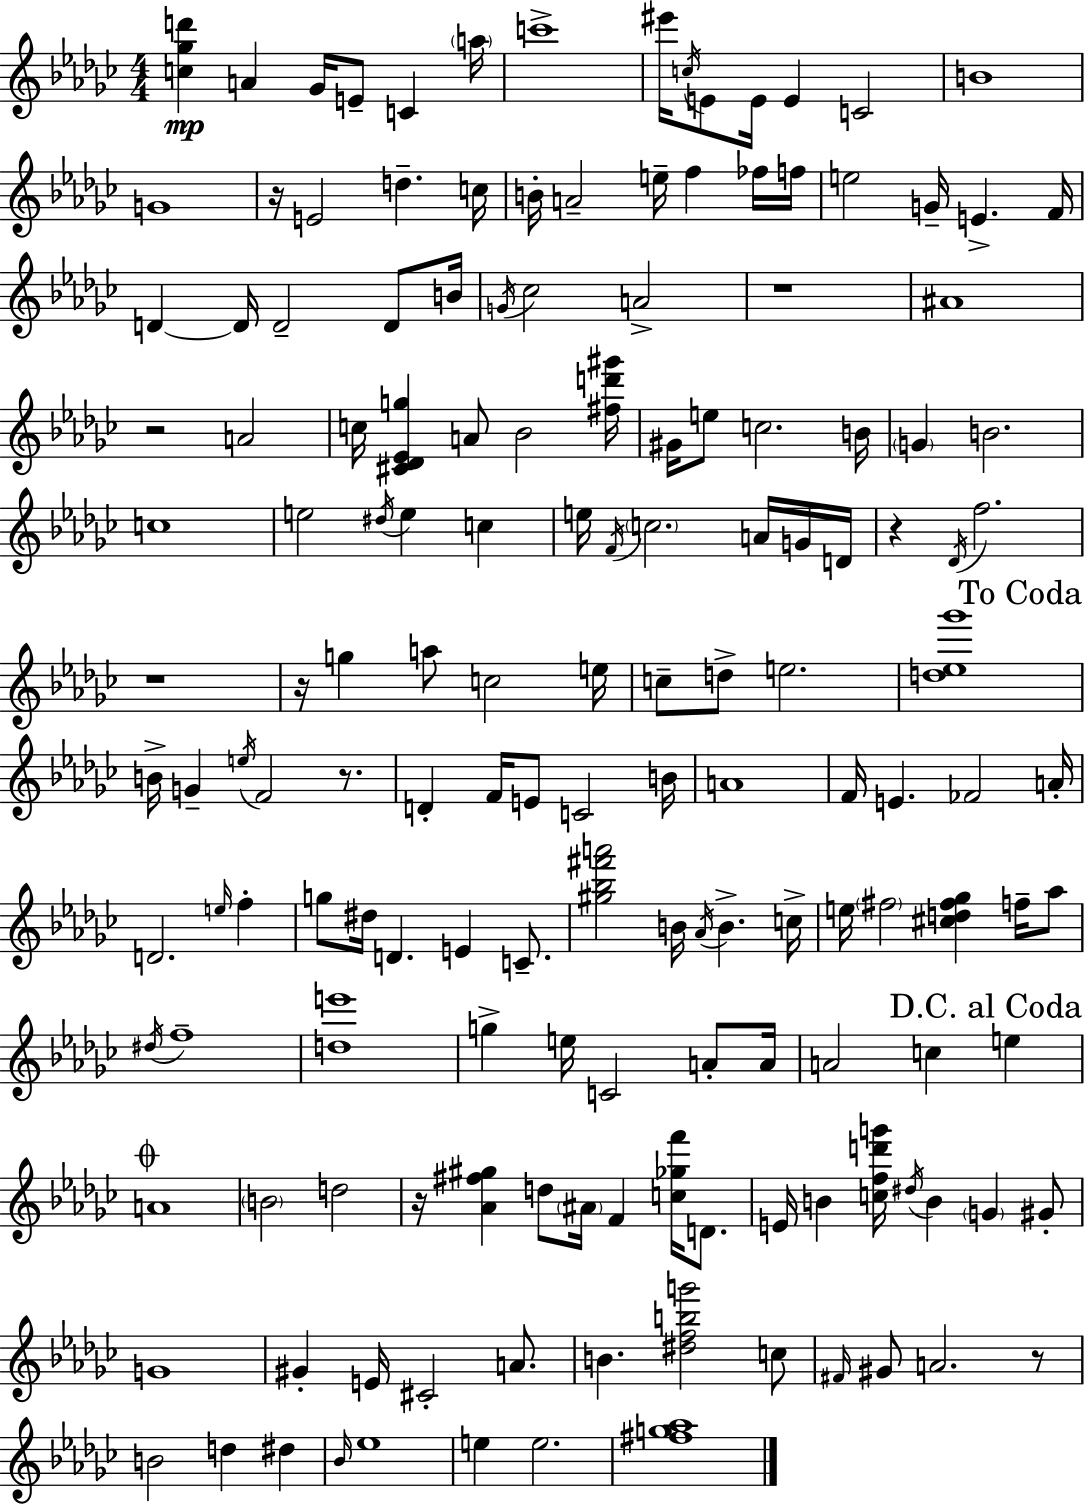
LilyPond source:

{
  \clef treble
  \numericTimeSignature
  \time 4/4
  \key ees \minor
  <c'' ges'' d'''>4\mp a'4 ges'16 e'8-- c'4 \parenthesize a''16 | c'''1-> | eis'''16 \acciaccatura { c''16 } e'8 e'16 e'4 c'2 | b'1 | \break g'1 | r16 e'2 d''4.-- c''16 | b'16-. a'2-- e''16-- f''4 fes''16 f''16 | e''2 g'16-- e'4.-> f'16 | \break d'4~ d'16 d'2-- d'8 b'16 | \acciaccatura { g'16 } ces''2 a'2-> | r1 | ais'1 | \break r2 a'2 | c''16 <cis' des' ees' g''>4 a'8 bes'2 <fis'' d''' gis'''>16 | gis'16 e''8 c''2. b'16 | \parenthesize g'4 b'2. | \break c''1 | e''2 \acciaccatura { dis''16 } e''4 c''4 | e''16 \acciaccatura { f'16 } \parenthesize c''2. a'16 g'16 d'16 | r4 \acciaccatura { des'16 } f''2. | \break r1 | r16 g''4 a''8 c''2 e''16 | c''8-- d''8-> e''2. | <d'' ees'' ges'''>1 | \break \once \override Score.RehearsalMark.break-visibility = #begin-of-line-invisible \once \override Score.RehearsalMark.self-alignment-X = #RIGHT \mark "To Coda" b'16-> g'4-- \acciaccatura { e''16 } f'2 r8. | d'4-. f'16 e'8 c'2 b'16 | a'1 | f'16 e'4. fes'2 a'16-. | \break d'2. \grace { e''16 } f''4-. | g''8 dis''16 d'4. e'4 c'8.-- | <gis'' bes'' fis''' a'''>2 b'16 \acciaccatura { aes'16 } b'4.-> c''16-> | e''16 \parenthesize fis''2 <cis'' d'' fis'' ges''>4 f''16-- aes''8 | \break \acciaccatura { dis''16 } f''1-- | <d'' e'''>1 | g''4-> e''16 c'2 a'8-. a'16 | a'2 c''4 e''4 | \break \once \override Score.RehearsalMark.break-visibility = #begin-of-line-invisible \once \override Score.RehearsalMark.self-alignment-X = #RIGHT \mark "D.C. al Coda" <>^\markup { \musicglyph "scripts.coda" } a'1 | \parenthesize b'2 d''2 | r16 <aes' fis'' gis''>4 d''8 \parenthesize ais'16 f'4 <c'' ges'' f'''>16 d'8. | e'16 b'4 <c'' f'' d''' g'''>16 \acciaccatura { dis''16 } b'4 \parenthesize g'4 gis'8-. | \break g'1 | gis'4-. e'16 cis'2-. a'8. | b'4. <dis'' f'' b'' g'''>2 c''8 | \grace { fis'16 } gis'8 a'2. r8 | \break b'2 d''4 dis''4 | \grace { bes'16 } ees''1 | e''4 e''2. | <fis'' g'' aes''>1 | \break \bar "|."
}